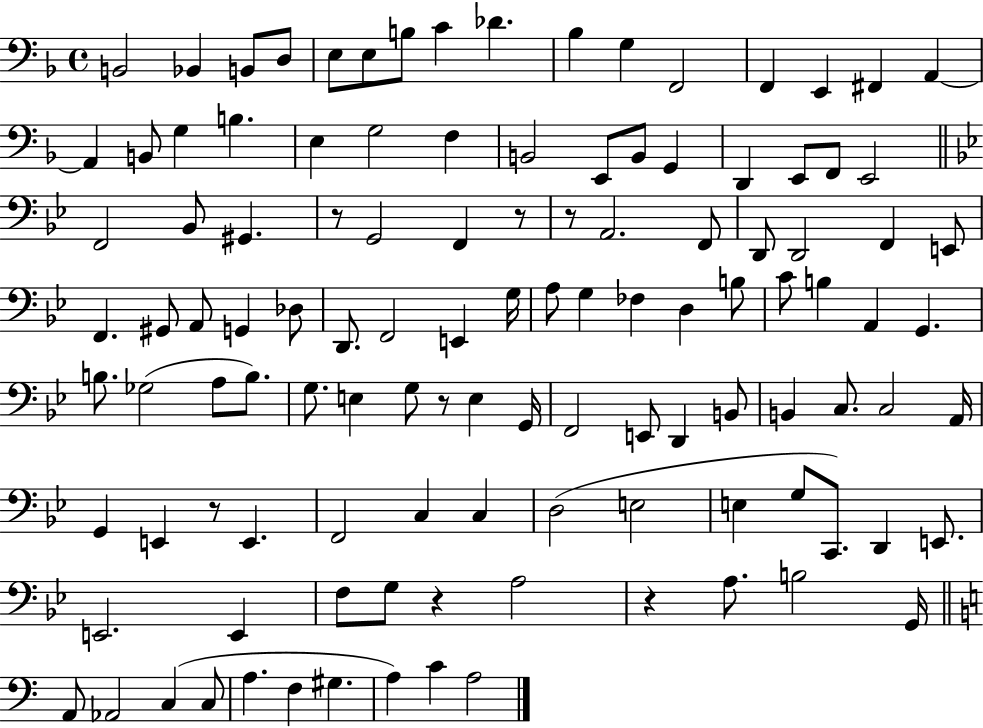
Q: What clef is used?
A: bass